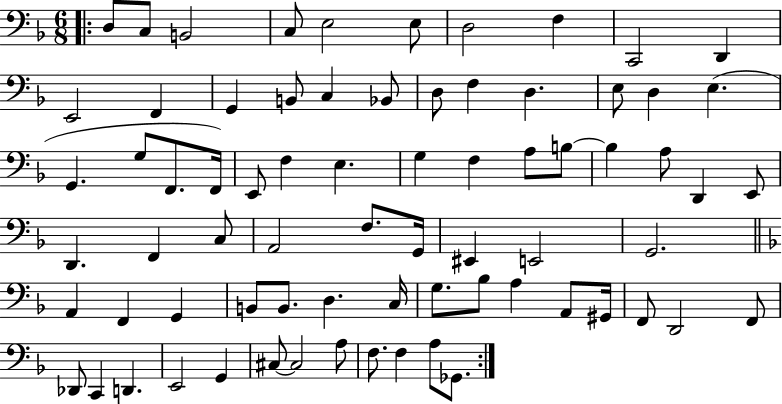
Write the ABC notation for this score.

X:1
T:
M:6/8
L:1/8
K:F clef=bass
|: D, C, =B,,4 | C, E,4 E, | D,4 F,2 | C,,4 D,,2 |
E,,4 F,,2 | G,,2 =B,, C,2 _B,, | D, F,2 D,3 | E, D,2 (E,3 |
G,,3 G, F,,3/2 F,,/2) | E,, F,2 E,3 | G,2 F,2 A, =B,- | =B,2 A, D,,2 E,, |
D,,3 F,,2 C, | A,,4 F,3/2 G,,/2 | ^E,,2 =E,,4 | G,,6 ||
K:F clef=bass
A,,2 F,,2 G,,2 | =B,, =B,,3/2 D,3 C,/2 | G,3/2 B, A,2 A,, ^G,,/2 | F,, D,,4 F,, |
_D,, C,,2 =D,,3 | E,,4 G,,2 | ^C,- ^C,4 A, | F,3/2 F,2 A, _G,,3/2 :|